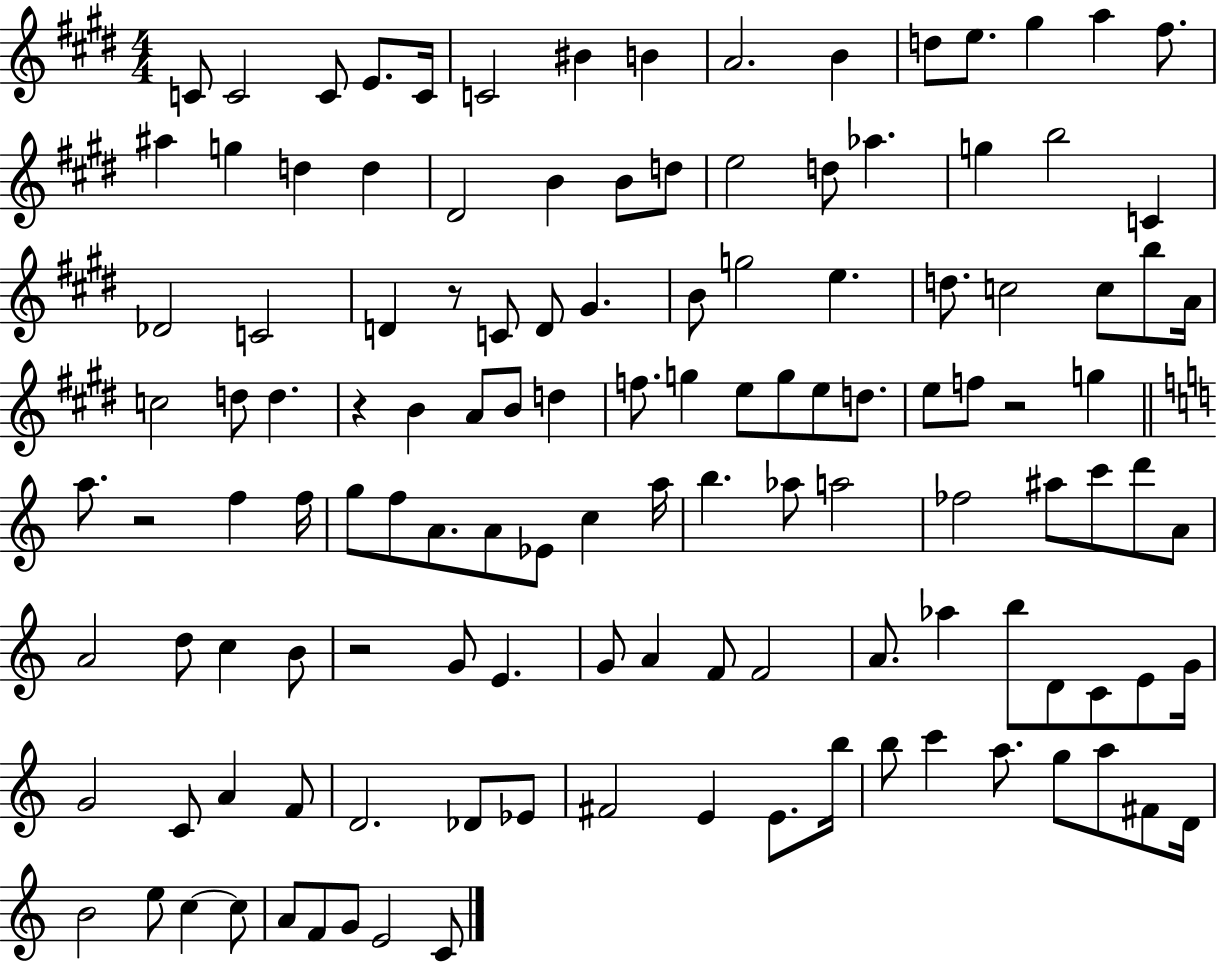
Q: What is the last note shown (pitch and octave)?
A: C4